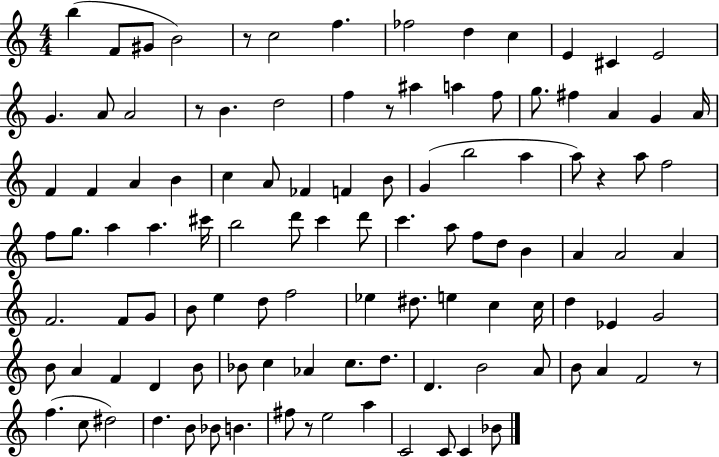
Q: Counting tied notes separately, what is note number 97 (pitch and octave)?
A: F#5